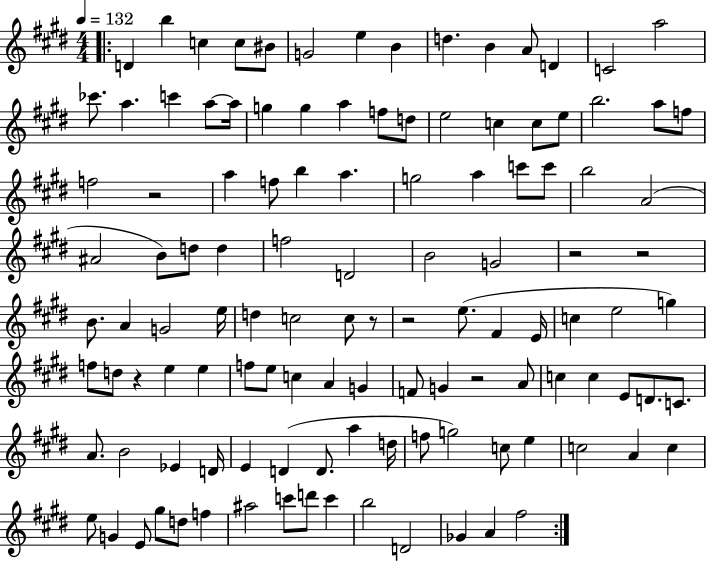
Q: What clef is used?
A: treble